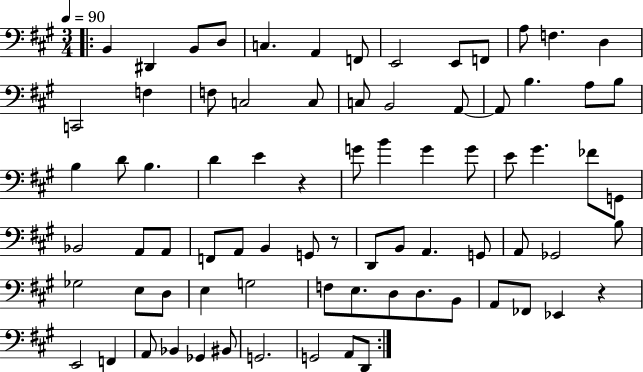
X:1
T:
M:3/4
L:1/8
Q:1/4=90
K:A clef=bass
|: B,,2 ^D,,2 B,, =D, | =C,3 A,,2 =F,, | E,,4 E,, =F,, | A, =F,3 D,2 |
=C,,4 =F,2 | =F, =C,4 =C, | =C, B,,4 A,,- | A,, B,3 A, B, |
B,2 D B,3 | D2 E2 z2 | =G B2 =G2 =G | E G3 _F =G,, |
_B,,4 A,, A,, | =F,, A,, B,,2 =G,, z | D,, B,, A,,3 =G,, | A,, _G,,4 B, |
_G,4 E, D, | E,2 =G,4 | =F, E,3/2 D, D,3/2 B,, | A,, _F,, _E,,2 z2 |
E,,4 =F,,2 | A,, _B,,2 _G,,2 ^B,, | =G,,6 | =G,,4 A,, D,, :|